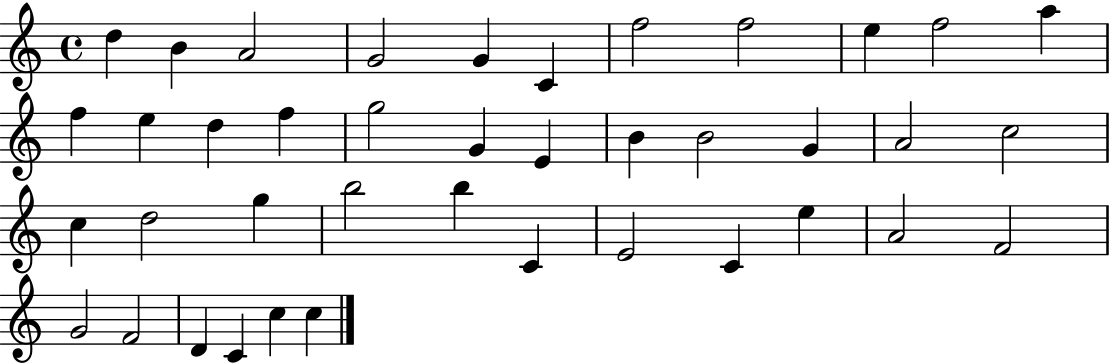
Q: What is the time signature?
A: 4/4